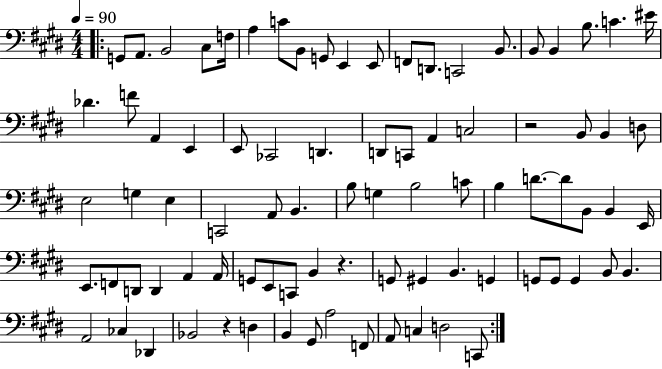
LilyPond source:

{
  \clef bass
  \numericTimeSignature
  \time 4/4
  \key e \major
  \tempo 4 = 90
  \repeat volta 2 { \bar ".|:" g,8 a,8. b,2 cis8 f16 | a4 c'8 b,8 g,8 e,4 e,8 | f,8 d,8. c,2 b,8. | b,8 b,4 b8. c'4. eis'16 | \break des'4. f'8 a,4 e,4 | e,8 ces,2 d,4. | d,8 c,8 a,4 c2 | r2 b,8 b,4 d8 | \break e2 g4 e4 | c,2 a,8 b,4. | b8 g4 b2 c'8 | b4 d'8.~ d'8 b,8 b,4 e,16 | \break e,8. f,8 d,8 d,4 a,4 a,16 | g,8 e,8 c,8 b,4 r4. | g,8 gis,4 b,4. g,4 | g,8 g,8 g,4 b,8 b,4. | \break a,2 ces4 des,4 | bes,2 r4 d4 | b,4 gis,8 a2 f,8 | a,8 c4 d2 c,8 | \break }
}